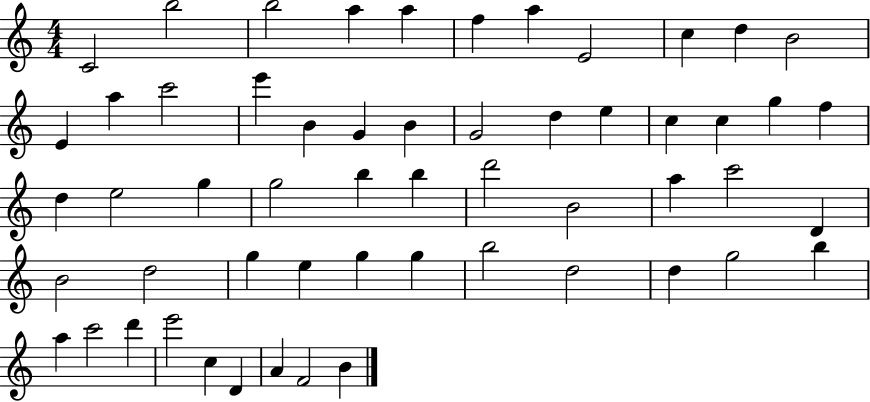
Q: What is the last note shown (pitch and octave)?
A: B4